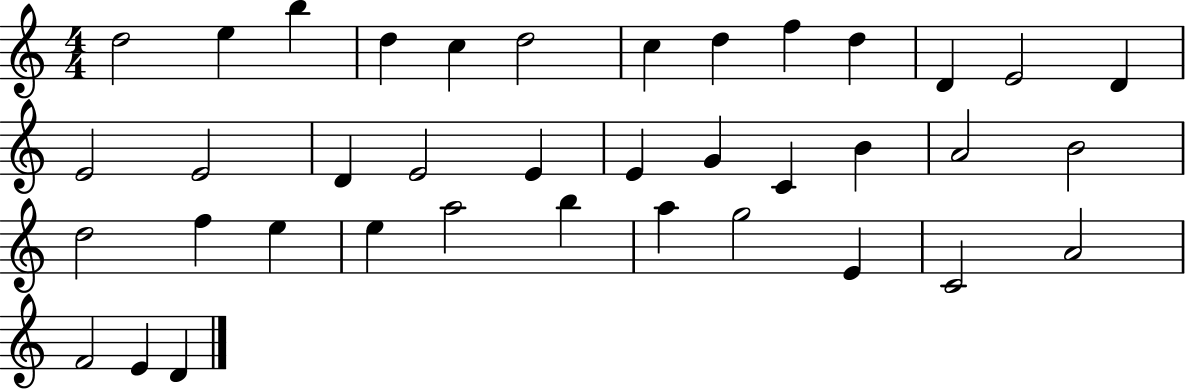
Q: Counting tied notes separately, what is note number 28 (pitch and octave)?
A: E5